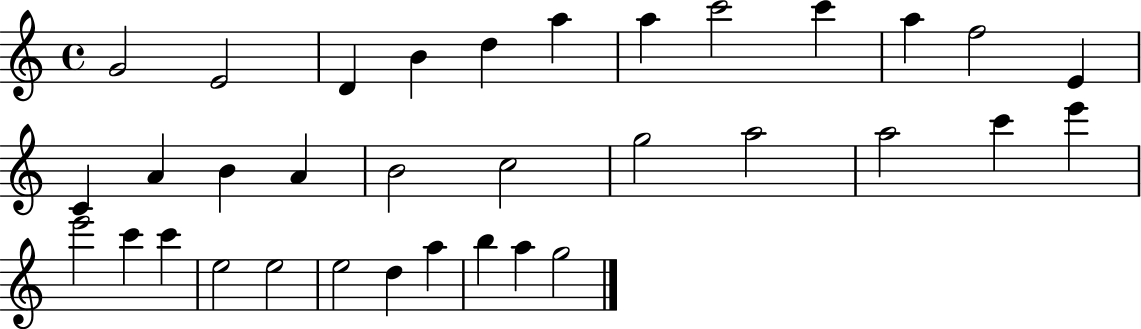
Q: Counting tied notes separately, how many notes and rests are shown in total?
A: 34